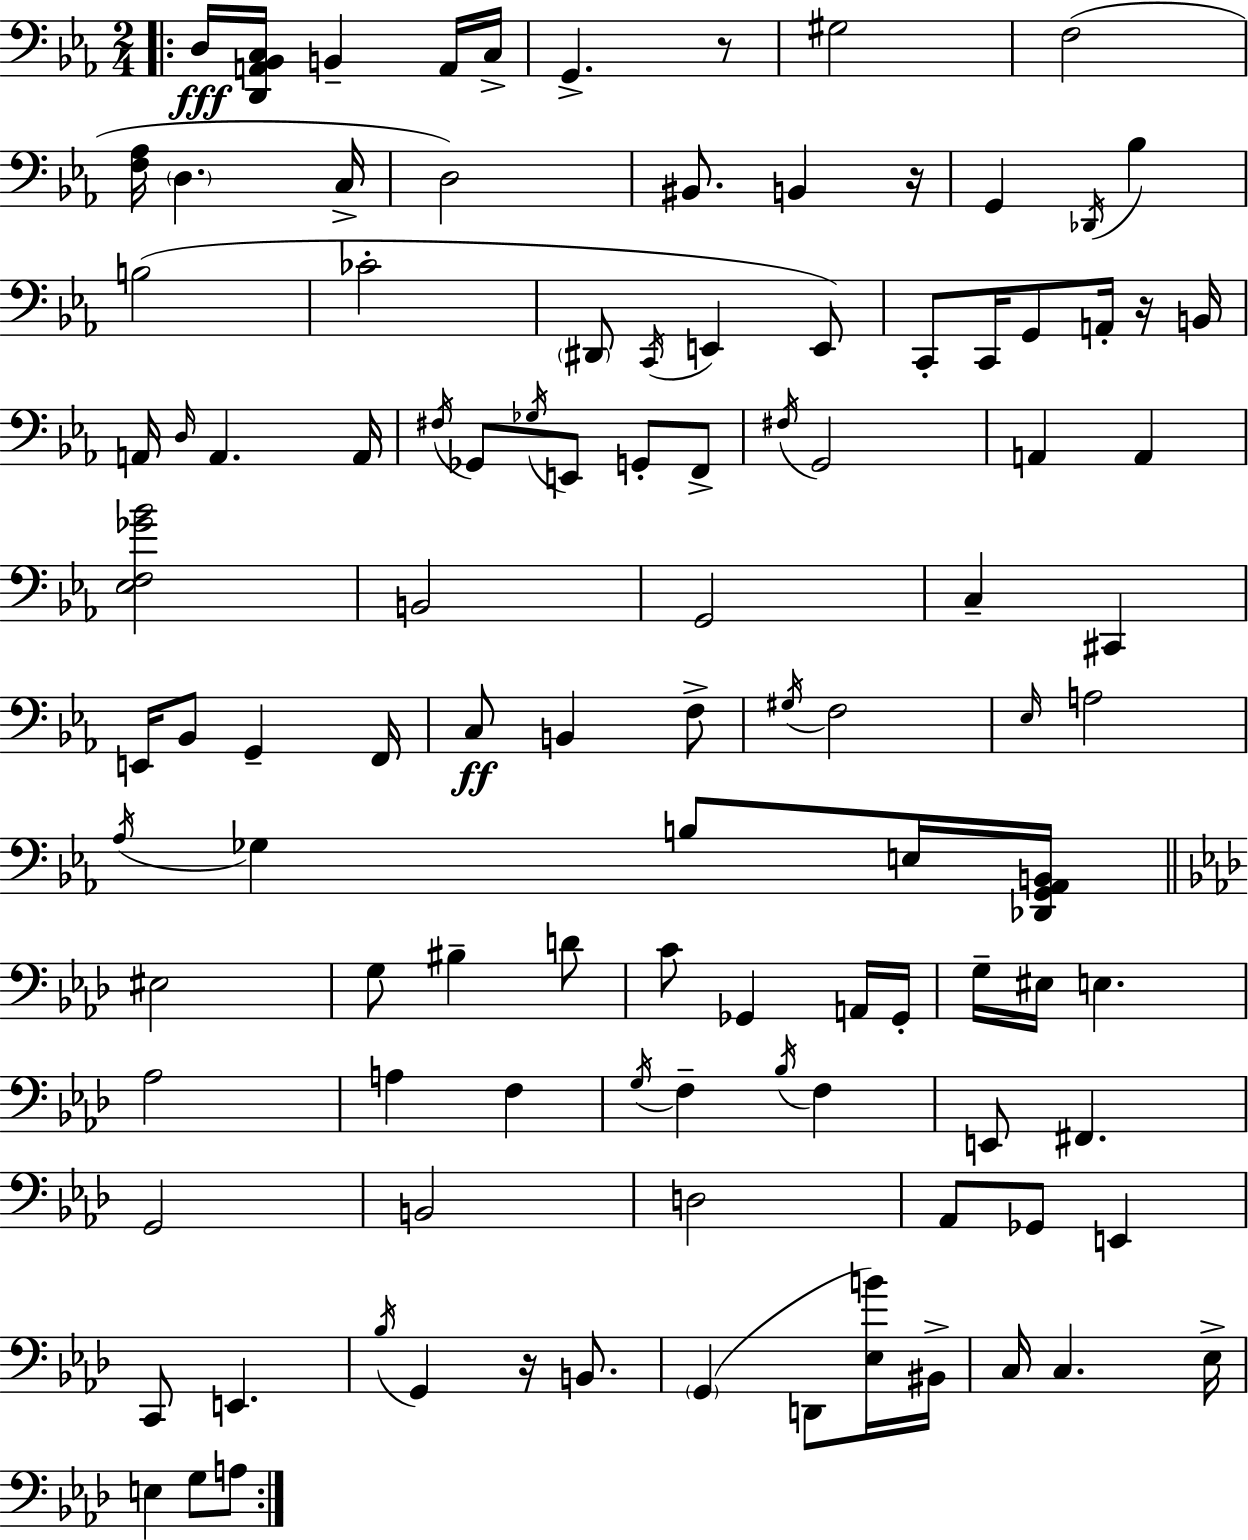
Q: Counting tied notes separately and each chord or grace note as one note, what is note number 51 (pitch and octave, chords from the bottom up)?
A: F2